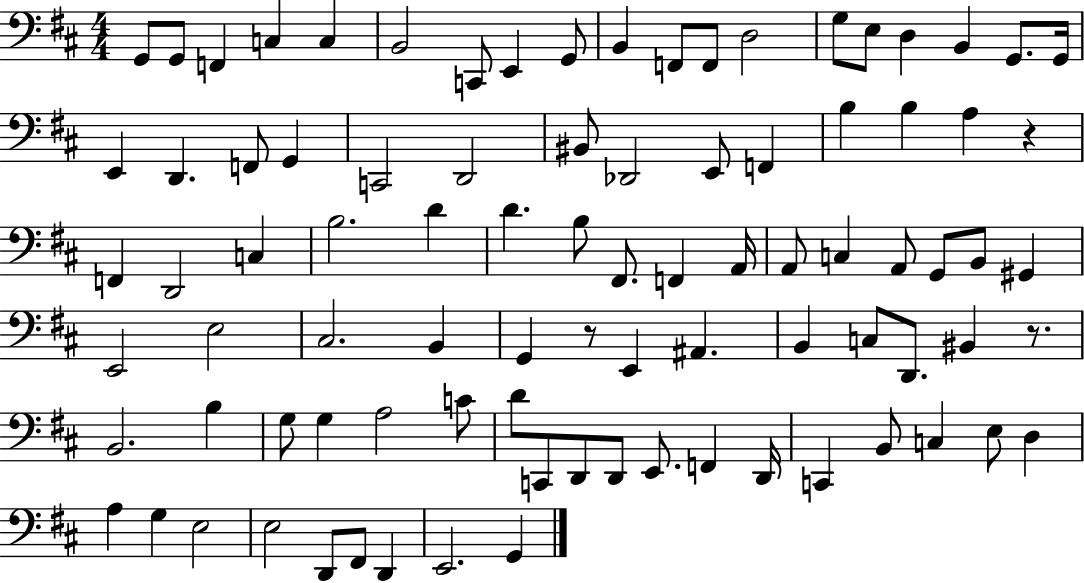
{
  \clef bass
  \numericTimeSignature
  \time 4/4
  \key d \major
  g,8 g,8 f,4 c4 c4 | b,2 c,8 e,4 g,8 | b,4 f,8 f,8 d2 | g8 e8 d4 b,4 g,8. g,16 | \break e,4 d,4. f,8 g,4 | c,2 d,2 | bis,8 des,2 e,8 f,4 | b4 b4 a4 r4 | \break f,4 d,2 c4 | b2. d'4 | d'4. b8 fis,8. f,4 a,16 | a,8 c4 a,8 g,8 b,8 gis,4 | \break e,2 e2 | cis2. b,4 | g,4 r8 e,4 ais,4. | b,4 c8 d,8. bis,4 r8. | \break b,2. b4 | g8 g4 a2 c'8 | d'8 c,8 d,8 d,8 e,8. f,4 d,16 | c,4 b,8 c4 e8 d4 | \break a4 g4 e2 | e2 d,8 fis,8 d,4 | e,2. g,4 | \bar "|."
}